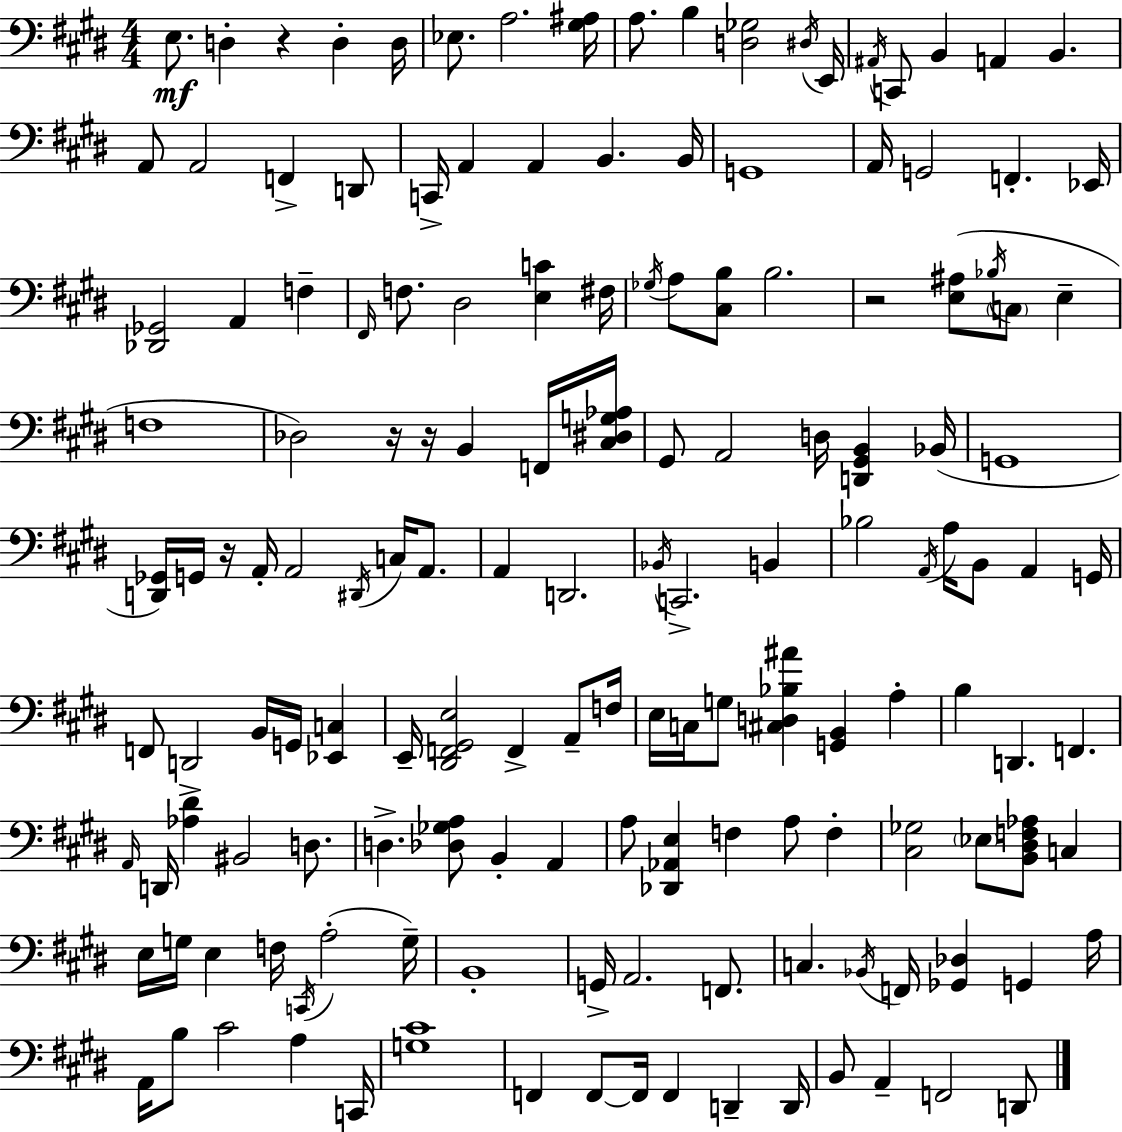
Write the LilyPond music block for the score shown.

{
  \clef bass
  \numericTimeSignature
  \time 4/4
  \key e \major
  e8.\mf d4-. r4 d4-. d16 | ees8. a2. <gis ais>16 | a8. b4 <d ges>2 \acciaccatura { dis16 } e,16 | \acciaccatura { ais,16 } c,8 b,4 a,4 b,4. | \break a,8 a,2 f,4-> d,8 | c,16-> a,4 a,4 b,4. b,16 | g,1 | a,16 g,2 f,4.-. ees,16 | \break <des, ges,>2 a,4 f4-- | \grace { fis,16 } f8. dis2 <e c'>4 fis16 | \acciaccatura { ges16 } a8 <cis b>8 b2. | r2 <e ais>8( \acciaccatura { bes16 } \parenthesize c8 e4-- | \break f1 | des2) r16 r16 b,4 f,16 <cis dis g aes>16 | gis,8 a,2 d16 <d, gis, b,>4 bes,16( | g,1 | \break <d, ges,>16) g,16 r16 a,16-. a,2 \acciaccatura { dis,16 } c16 a,8. | a,4 d,2. | \acciaccatura { bes,16 } c,2.-> b,4 | bes2 \acciaccatura { a,16 } a16 b,8 a,4 g,16 | \break f,8 d,2-> b,16 g,16 <ees, c>4 | e,16-- <dis, f, gis, e>2 f,4-> a,8-- f16 | e16 c16 g8 <cis d bes ais'>4 <g, b,>4 a4-. | b4 d,4. f,4. | \break \grace { a,16 } d,16 <aes dis'>4 bis,2 d8. | d4.-> <des ges a>8 b,4-. a,4 | a8 <des, aes, e>4 f4 a8 f4-. | <cis ges>2 \parenthesize ees8 <b, dis f aes>8 c4 | \break e16 g16 e4 f16 \acciaccatura { c,16 }( a2-. g16--) | b,1-. | g,16-> a,2. f,8. | c4. \acciaccatura { bes,16 } f,16 <ges, des>4 g,4 a16 | \break a,16 b8 cis'2 a4 c,16 | <g cis'>1 | f,4 f,8~ f,16 f,4 d,4-- d,16 | b,8 a,4-- f,2 d,8 | \break \bar "|."
}